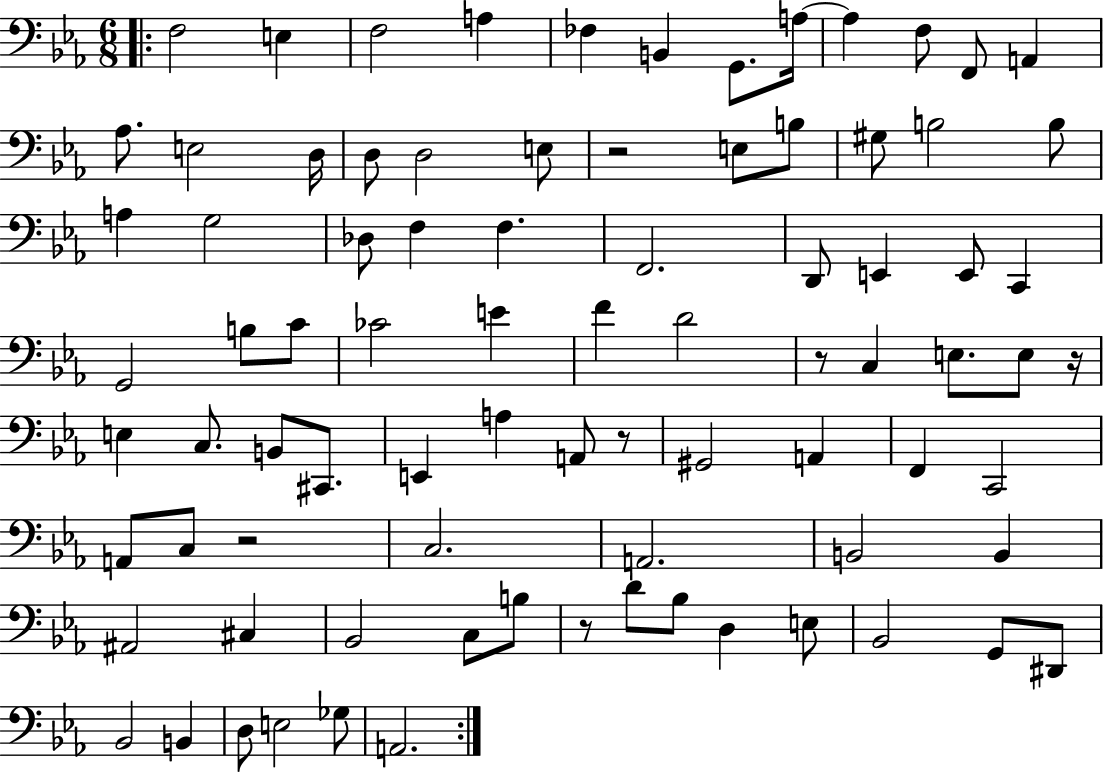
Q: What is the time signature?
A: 6/8